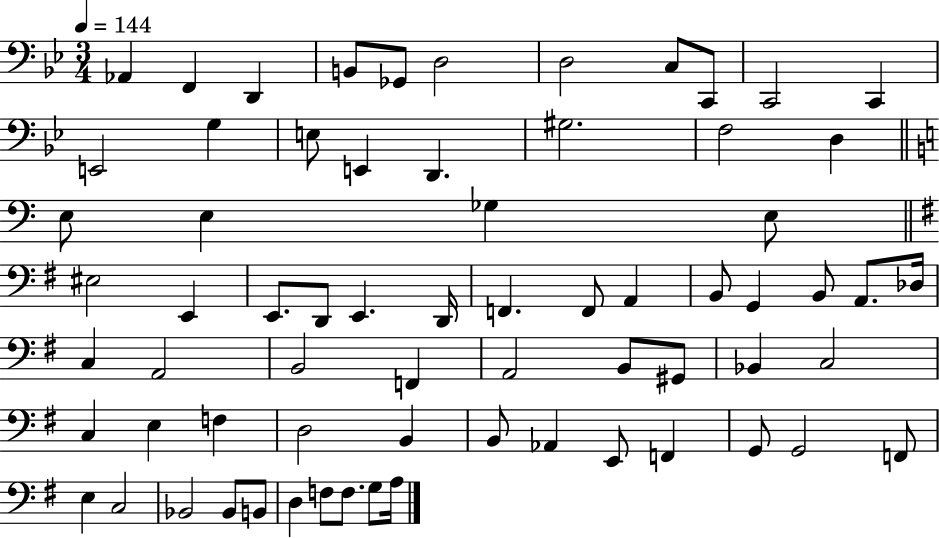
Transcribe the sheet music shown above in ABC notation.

X:1
T:
M:3/4
L:1/8
Q:1/4=144
K:Bb clef=bass
_A,,2 F,,2 D,,2 | =B,, _G,, D,4 | D,4 C, C,, | C,,4 C,,2 |
=E,,4 G,2 | =E, =E,,2 D,,3 | ^G,6 | F,4 D,2 ||
K:C clef=bass
E, E,2 _G,2 E, ||
K:G clef=bass
^E,4 =E,,2 | E,,3/2 D,, E,,3 D,,/2 | =F,,3 =F,, A,,2 | B,, G,,2 B,, A,,3/2 _D,/2 |
C,2 A,,4 | B,,4 =F,,2 | A,,4 B,, ^G,, | _B,,2 C,4 |
C,2 E,2 =F,2 | D,4 B,,2 | B,, _A,,2 E,, =F,,2 | G,, G,,4 =F,, |
E,2 C,4 | _B,,4 _B,, =B,, | D,2 =F, =F,3/2 G, A,/2 |]